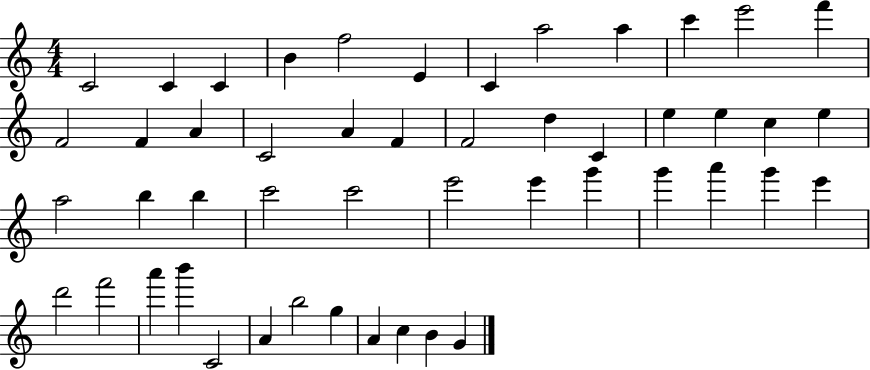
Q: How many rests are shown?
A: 0